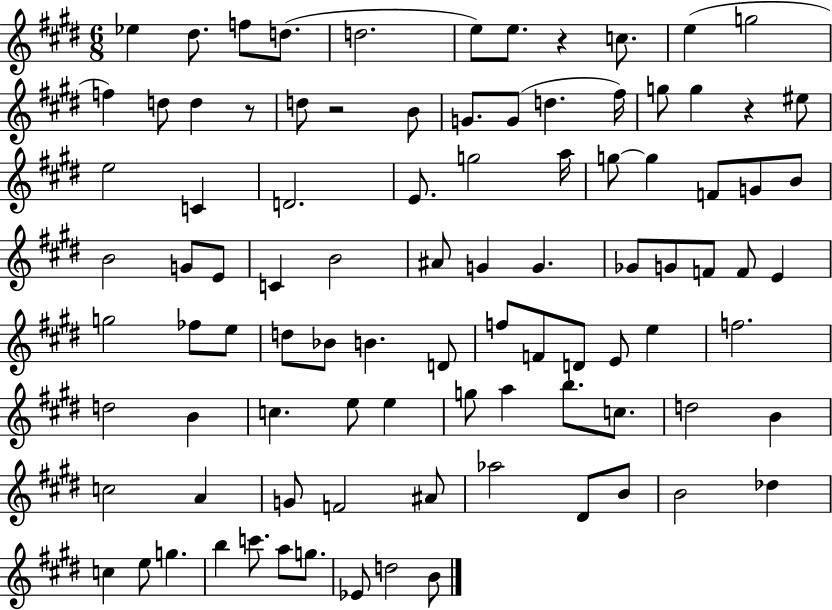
Eb5/q D#5/e. F5/e D5/e. D5/h. E5/e E5/e. R/q C5/e. E5/q G5/h F5/q D5/e D5/q R/e D5/e R/h B4/e G4/e. G4/e D5/q. F#5/s G5/e G5/q R/q E#5/e E5/h C4/q D4/h. E4/e. G5/h A5/s G5/e G5/q F4/e G4/e B4/e B4/h G4/e E4/e C4/q B4/h A#4/e G4/q G4/q. Gb4/e G4/e F4/e F4/e E4/q G5/h Fb5/e E5/e D5/e Bb4/e B4/q. D4/e F5/e F4/e D4/e E4/e E5/q F5/h. D5/h B4/q C5/q. E5/e E5/q G5/e A5/q B5/e. C5/e. D5/h B4/q C5/h A4/q G4/e F4/h A#4/e Ab5/h D#4/e B4/e B4/h Db5/q C5/q E5/e G5/q. B5/q C6/e. A5/e G5/e. Eb4/e D5/h B4/e